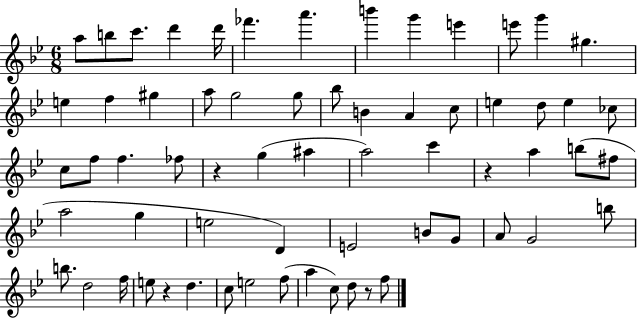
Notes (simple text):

A5/e B5/e C6/e. D6/q D6/s Fb6/q. A6/q. B6/q G6/q E6/q E6/e G6/q G#5/q. E5/q F5/q G#5/q A5/e G5/h G5/e Bb5/e B4/q A4/q C5/e E5/q D5/e E5/q Cb5/e C5/e F5/e F5/q. Fb5/e R/q G5/q A#5/q A5/h C6/q R/q A5/q B5/e F#5/e A5/h G5/q E5/h D4/q E4/h B4/e G4/e A4/e G4/h B5/e B5/e. D5/h F5/s E5/e R/q D5/q. C5/e E5/h F5/e A5/q C5/e D5/e R/e F5/e